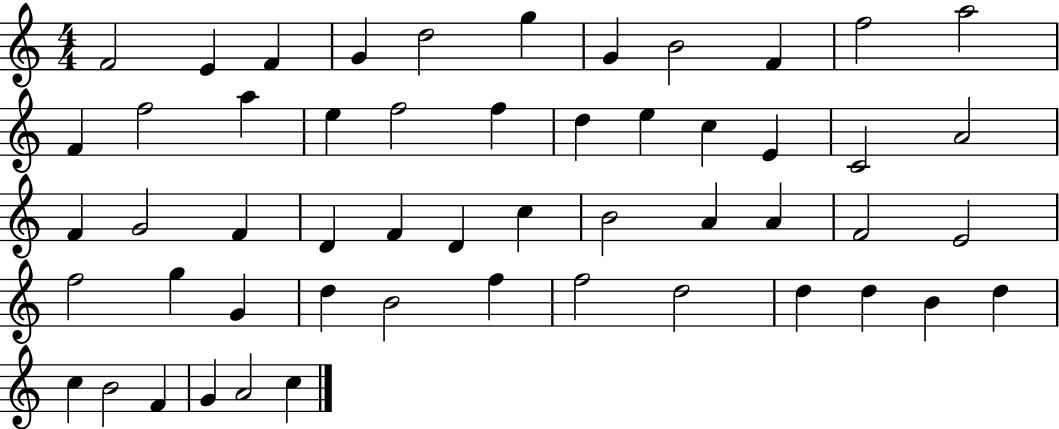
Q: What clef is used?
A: treble